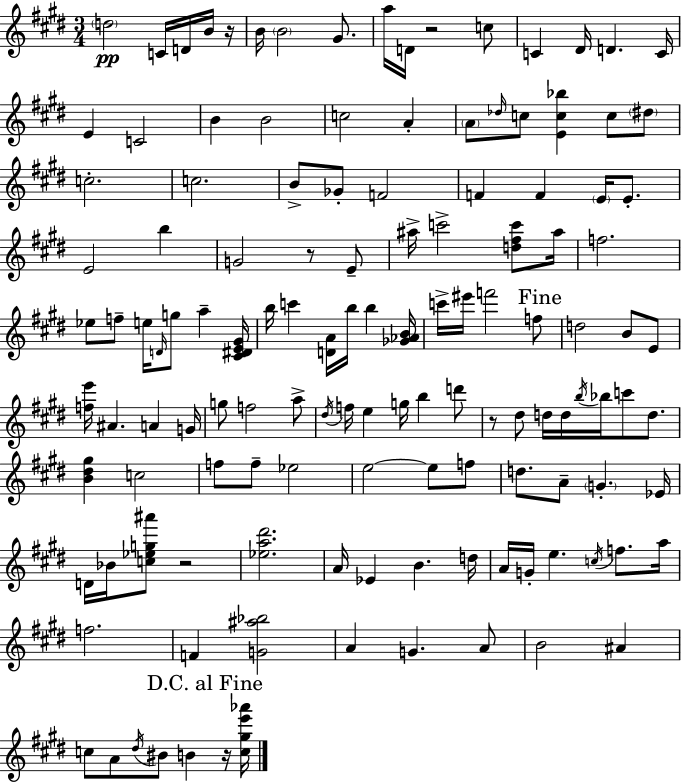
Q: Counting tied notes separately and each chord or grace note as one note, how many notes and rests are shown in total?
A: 130